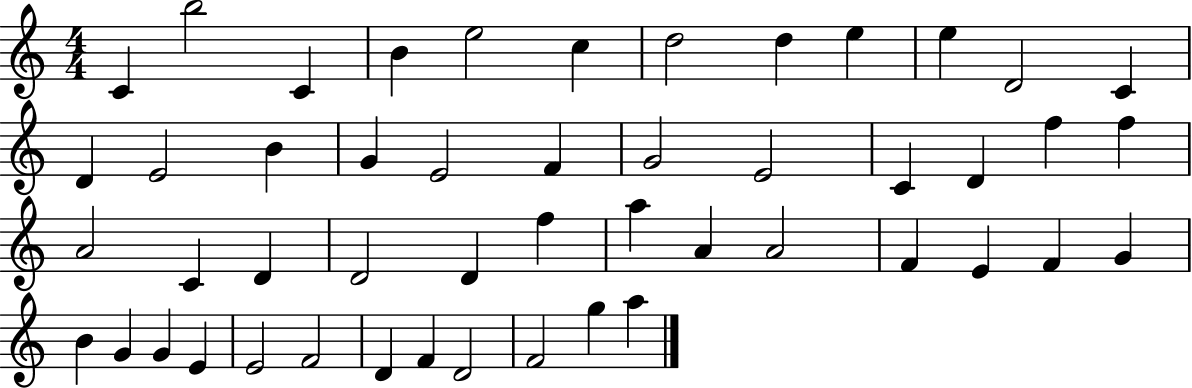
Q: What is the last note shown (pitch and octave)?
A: A5